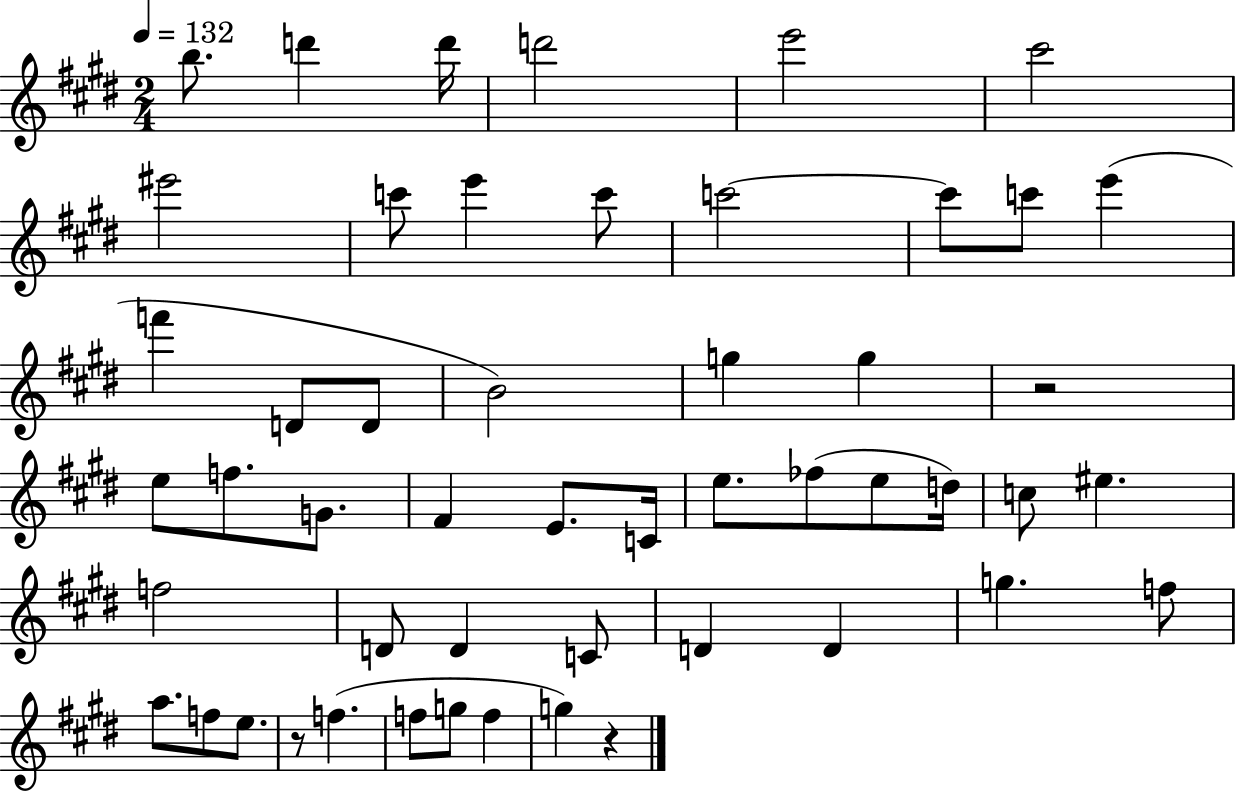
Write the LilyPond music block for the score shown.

{
  \clef treble
  \numericTimeSignature
  \time 2/4
  \key e \major
  \tempo 4 = 132
  b''8. d'''4 d'''16 | d'''2 | e'''2 | cis'''2 | \break eis'''2 | c'''8 e'''4 c'''8 | c'''2~ | c'''8 c'''8 e'''4( | \break f'''4 d'8 d'8 | b'2) | g''4 g''4 | r2 | \break e''8 f''8. g'8. | fis'4 e'8. c'16 | e''8. fes''8( e''8 d''16) | c''8 eis''4. | \break f''2 | d'8 d'4 c'8 | d'4 d'4 | g''4. f''8 | \break a''8. f''8 e''8. | r8 f''4.( | f''8 g''8 f''4 | g''4) r4 | \break \bar "|."
}